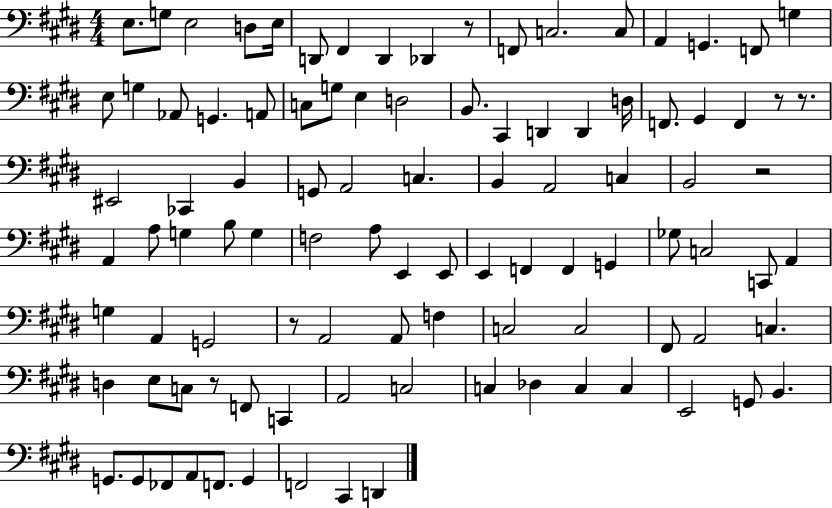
E3/e. G3/e E3/h D3/e E3/s D2/e F#2/q D2/q Db2/q R/e F2/e C3/h. C3/e A2/q G2/q. F2/e G3/q E3/e G3/q Ab2/e G2/q. A2/e C3/e G3/e E3/q D3/h B2/e. C#2/q D2/q D2/q D3/s F2/e. G#2/q F2/q R/e R/e. E#2/h Cb2/q B2/q G2/e A2/h C3/q. B2/q A2/h C3/q B2/h R/h A2/q A3/e G3/q B3/e G3/q F3/h A3/e E2/q E2/e E2/q F2/q F2/q G2/q Gb3/e C3/h C2/e A2/q G3/q A2/q G2/h R/e A2/h A2/e F3/q C3/h C3/h F#2/e A2/h C3/q. D3/q E3/e C3/e R/e F2/e C2/q A2/h C3/h C3/q Db3/q C3/q C3/q E2/h G2/e B2/q. G2/e. G2/e Fb2/e A2/e F2/e. G2/q F2/h C#2/q D2/q